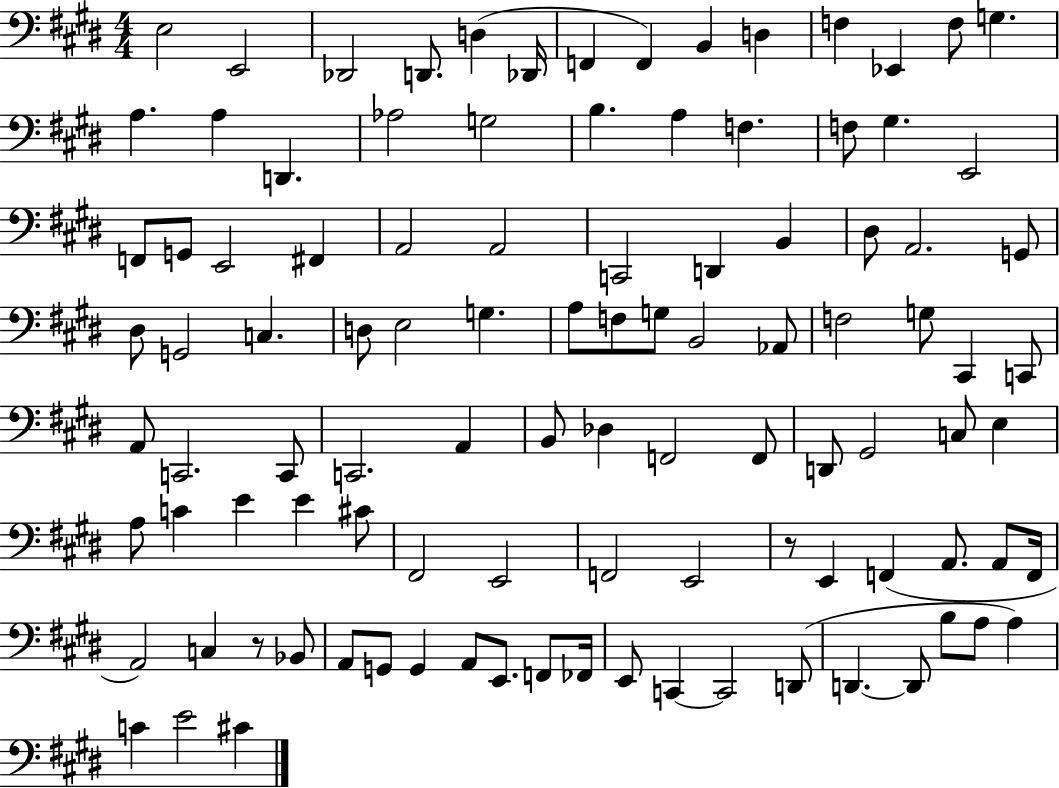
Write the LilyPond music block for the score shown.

{
  \clef bass
  \numericTimeSignature
  \time 4/4
  \key e \major
  e2 e,2 | des,2 d,8. d4( des,16 | f,4 f,4) b,4 d4 | f4 ees,4 f8 g4. | \break a4. a4 d,4. | aes2 g2 | b4. a4 f4. | f8 gis4. e,2 | \break f,8 g,8 e,2 fis,4 | a,2 a,2 | c,2 d,4 b,4 | dis8 a,2. g,8 | \break dis8 g,2 c4. | d8 e2 g4. | a8 f8 g8 b,2 aes,8 | f2 g8 cis,4 c,8 | \break a,8 c,2. c,8 | c,2. a,4 | b,8 des4 f,2 f,8 | d,8 gis,2 c8 e4 | \break a8 c'4 e'4 e'4 cis'8 | fis,2 e,2 | f,2 e,2 | r8 e,4 f,4( a,8. a,8 f,16 | \break a,2) c4 r8 bes,8 | a,8 g,8 g,4 a,8 e,8. f,8 fes,16 | e,8 c,4~ c,2 d,8( | d,4.~ d,8 b8 a8 a4) | \break c'4 e'2 cis'4 | \bar "|."
}